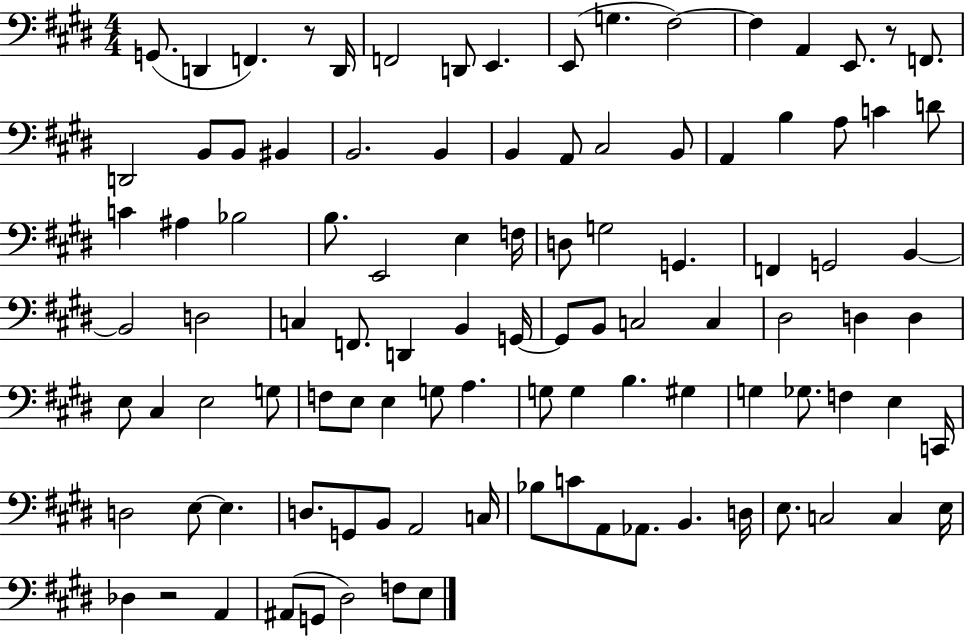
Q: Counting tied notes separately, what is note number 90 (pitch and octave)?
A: C3